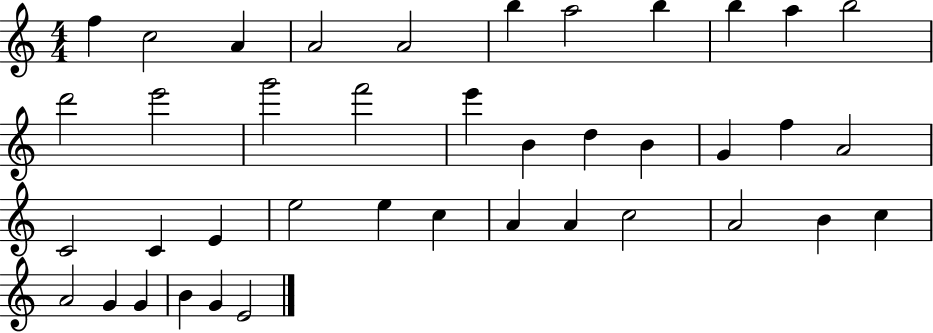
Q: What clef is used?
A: treble